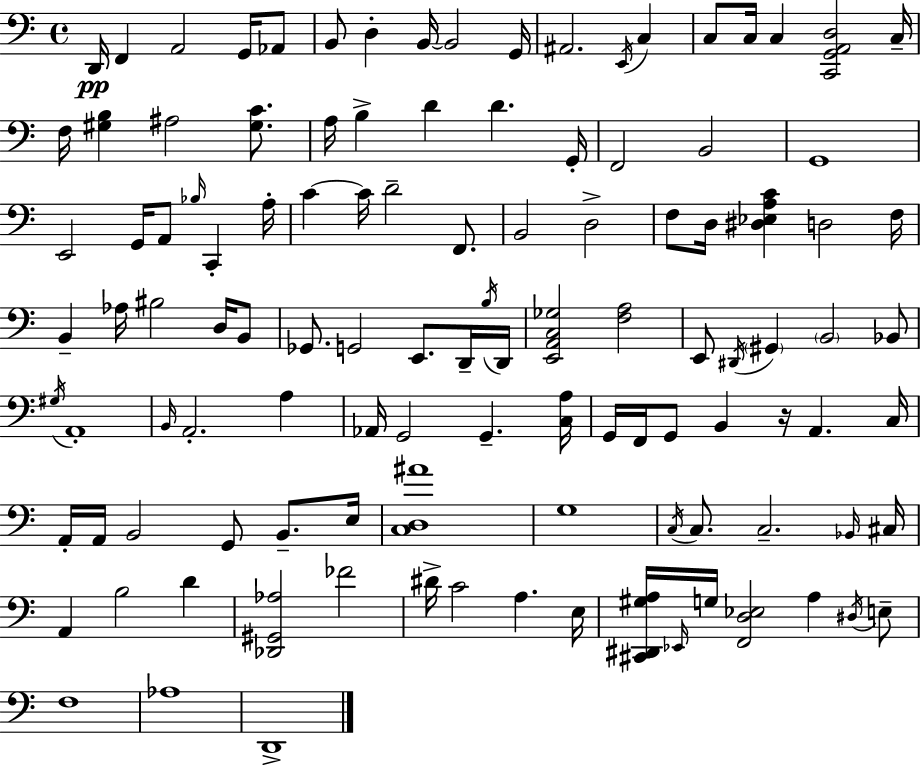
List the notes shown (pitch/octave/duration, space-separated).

D2/s F2/q A2/h G2/s Ab2/e B2/e D3/q B2/s B2/h G2/s A#2/h. {E2/s} C3/q C3/e C3/s C3/q [C2,G2,A2,D3]/h C3/s F3/s [G#3,B3]/q A#3/h [G#3,C4]/e. A3/s B3/q D4/q D4/q. G2/s F2/h B2/h G2/w E2/h G2/s A2/e {Bb3/s} C2/q A3/s C4/q C4/s D4/h F2/e. B2/h D3/h F3/e D3/s [D#3,Eb3,A3,C4]/q D3/h F3/s B2/q Ab3/s B#3/h D3/s B2/e Gb2/e. G2/h E2/e. D2/s {B3/s} D2/s [E2,A2,C3,Gb3]/h [F3,A3]/h E2/e {D#2/s} G#2/q B2/h Bb2/e {G#3/s} A2/w {B2/s} A2/h. A3/q Ab2/s G2/h G2/q. [C3,A3]/s G2/s F2/s G2/e B2/q R/s A2/q. C3/s A2/s A2/s B2/h G2/e B2/e. E3/s [C3,D3,A#4]/w G3/w {C3/s} C3/e. C3/h. {Bb2/s} C#3/s A2/q B3/h D4/q [Db2,G#2,Ab3]/h Fb4/h D#4/s C4/h A3/q. E3/s [C#2,D#2,G#3,A3]/s {Eb2/s} G3/s [F2,D3,Eb3]/h A3/q {D#3/s} E3/e F3/w Ab3/w D2/w